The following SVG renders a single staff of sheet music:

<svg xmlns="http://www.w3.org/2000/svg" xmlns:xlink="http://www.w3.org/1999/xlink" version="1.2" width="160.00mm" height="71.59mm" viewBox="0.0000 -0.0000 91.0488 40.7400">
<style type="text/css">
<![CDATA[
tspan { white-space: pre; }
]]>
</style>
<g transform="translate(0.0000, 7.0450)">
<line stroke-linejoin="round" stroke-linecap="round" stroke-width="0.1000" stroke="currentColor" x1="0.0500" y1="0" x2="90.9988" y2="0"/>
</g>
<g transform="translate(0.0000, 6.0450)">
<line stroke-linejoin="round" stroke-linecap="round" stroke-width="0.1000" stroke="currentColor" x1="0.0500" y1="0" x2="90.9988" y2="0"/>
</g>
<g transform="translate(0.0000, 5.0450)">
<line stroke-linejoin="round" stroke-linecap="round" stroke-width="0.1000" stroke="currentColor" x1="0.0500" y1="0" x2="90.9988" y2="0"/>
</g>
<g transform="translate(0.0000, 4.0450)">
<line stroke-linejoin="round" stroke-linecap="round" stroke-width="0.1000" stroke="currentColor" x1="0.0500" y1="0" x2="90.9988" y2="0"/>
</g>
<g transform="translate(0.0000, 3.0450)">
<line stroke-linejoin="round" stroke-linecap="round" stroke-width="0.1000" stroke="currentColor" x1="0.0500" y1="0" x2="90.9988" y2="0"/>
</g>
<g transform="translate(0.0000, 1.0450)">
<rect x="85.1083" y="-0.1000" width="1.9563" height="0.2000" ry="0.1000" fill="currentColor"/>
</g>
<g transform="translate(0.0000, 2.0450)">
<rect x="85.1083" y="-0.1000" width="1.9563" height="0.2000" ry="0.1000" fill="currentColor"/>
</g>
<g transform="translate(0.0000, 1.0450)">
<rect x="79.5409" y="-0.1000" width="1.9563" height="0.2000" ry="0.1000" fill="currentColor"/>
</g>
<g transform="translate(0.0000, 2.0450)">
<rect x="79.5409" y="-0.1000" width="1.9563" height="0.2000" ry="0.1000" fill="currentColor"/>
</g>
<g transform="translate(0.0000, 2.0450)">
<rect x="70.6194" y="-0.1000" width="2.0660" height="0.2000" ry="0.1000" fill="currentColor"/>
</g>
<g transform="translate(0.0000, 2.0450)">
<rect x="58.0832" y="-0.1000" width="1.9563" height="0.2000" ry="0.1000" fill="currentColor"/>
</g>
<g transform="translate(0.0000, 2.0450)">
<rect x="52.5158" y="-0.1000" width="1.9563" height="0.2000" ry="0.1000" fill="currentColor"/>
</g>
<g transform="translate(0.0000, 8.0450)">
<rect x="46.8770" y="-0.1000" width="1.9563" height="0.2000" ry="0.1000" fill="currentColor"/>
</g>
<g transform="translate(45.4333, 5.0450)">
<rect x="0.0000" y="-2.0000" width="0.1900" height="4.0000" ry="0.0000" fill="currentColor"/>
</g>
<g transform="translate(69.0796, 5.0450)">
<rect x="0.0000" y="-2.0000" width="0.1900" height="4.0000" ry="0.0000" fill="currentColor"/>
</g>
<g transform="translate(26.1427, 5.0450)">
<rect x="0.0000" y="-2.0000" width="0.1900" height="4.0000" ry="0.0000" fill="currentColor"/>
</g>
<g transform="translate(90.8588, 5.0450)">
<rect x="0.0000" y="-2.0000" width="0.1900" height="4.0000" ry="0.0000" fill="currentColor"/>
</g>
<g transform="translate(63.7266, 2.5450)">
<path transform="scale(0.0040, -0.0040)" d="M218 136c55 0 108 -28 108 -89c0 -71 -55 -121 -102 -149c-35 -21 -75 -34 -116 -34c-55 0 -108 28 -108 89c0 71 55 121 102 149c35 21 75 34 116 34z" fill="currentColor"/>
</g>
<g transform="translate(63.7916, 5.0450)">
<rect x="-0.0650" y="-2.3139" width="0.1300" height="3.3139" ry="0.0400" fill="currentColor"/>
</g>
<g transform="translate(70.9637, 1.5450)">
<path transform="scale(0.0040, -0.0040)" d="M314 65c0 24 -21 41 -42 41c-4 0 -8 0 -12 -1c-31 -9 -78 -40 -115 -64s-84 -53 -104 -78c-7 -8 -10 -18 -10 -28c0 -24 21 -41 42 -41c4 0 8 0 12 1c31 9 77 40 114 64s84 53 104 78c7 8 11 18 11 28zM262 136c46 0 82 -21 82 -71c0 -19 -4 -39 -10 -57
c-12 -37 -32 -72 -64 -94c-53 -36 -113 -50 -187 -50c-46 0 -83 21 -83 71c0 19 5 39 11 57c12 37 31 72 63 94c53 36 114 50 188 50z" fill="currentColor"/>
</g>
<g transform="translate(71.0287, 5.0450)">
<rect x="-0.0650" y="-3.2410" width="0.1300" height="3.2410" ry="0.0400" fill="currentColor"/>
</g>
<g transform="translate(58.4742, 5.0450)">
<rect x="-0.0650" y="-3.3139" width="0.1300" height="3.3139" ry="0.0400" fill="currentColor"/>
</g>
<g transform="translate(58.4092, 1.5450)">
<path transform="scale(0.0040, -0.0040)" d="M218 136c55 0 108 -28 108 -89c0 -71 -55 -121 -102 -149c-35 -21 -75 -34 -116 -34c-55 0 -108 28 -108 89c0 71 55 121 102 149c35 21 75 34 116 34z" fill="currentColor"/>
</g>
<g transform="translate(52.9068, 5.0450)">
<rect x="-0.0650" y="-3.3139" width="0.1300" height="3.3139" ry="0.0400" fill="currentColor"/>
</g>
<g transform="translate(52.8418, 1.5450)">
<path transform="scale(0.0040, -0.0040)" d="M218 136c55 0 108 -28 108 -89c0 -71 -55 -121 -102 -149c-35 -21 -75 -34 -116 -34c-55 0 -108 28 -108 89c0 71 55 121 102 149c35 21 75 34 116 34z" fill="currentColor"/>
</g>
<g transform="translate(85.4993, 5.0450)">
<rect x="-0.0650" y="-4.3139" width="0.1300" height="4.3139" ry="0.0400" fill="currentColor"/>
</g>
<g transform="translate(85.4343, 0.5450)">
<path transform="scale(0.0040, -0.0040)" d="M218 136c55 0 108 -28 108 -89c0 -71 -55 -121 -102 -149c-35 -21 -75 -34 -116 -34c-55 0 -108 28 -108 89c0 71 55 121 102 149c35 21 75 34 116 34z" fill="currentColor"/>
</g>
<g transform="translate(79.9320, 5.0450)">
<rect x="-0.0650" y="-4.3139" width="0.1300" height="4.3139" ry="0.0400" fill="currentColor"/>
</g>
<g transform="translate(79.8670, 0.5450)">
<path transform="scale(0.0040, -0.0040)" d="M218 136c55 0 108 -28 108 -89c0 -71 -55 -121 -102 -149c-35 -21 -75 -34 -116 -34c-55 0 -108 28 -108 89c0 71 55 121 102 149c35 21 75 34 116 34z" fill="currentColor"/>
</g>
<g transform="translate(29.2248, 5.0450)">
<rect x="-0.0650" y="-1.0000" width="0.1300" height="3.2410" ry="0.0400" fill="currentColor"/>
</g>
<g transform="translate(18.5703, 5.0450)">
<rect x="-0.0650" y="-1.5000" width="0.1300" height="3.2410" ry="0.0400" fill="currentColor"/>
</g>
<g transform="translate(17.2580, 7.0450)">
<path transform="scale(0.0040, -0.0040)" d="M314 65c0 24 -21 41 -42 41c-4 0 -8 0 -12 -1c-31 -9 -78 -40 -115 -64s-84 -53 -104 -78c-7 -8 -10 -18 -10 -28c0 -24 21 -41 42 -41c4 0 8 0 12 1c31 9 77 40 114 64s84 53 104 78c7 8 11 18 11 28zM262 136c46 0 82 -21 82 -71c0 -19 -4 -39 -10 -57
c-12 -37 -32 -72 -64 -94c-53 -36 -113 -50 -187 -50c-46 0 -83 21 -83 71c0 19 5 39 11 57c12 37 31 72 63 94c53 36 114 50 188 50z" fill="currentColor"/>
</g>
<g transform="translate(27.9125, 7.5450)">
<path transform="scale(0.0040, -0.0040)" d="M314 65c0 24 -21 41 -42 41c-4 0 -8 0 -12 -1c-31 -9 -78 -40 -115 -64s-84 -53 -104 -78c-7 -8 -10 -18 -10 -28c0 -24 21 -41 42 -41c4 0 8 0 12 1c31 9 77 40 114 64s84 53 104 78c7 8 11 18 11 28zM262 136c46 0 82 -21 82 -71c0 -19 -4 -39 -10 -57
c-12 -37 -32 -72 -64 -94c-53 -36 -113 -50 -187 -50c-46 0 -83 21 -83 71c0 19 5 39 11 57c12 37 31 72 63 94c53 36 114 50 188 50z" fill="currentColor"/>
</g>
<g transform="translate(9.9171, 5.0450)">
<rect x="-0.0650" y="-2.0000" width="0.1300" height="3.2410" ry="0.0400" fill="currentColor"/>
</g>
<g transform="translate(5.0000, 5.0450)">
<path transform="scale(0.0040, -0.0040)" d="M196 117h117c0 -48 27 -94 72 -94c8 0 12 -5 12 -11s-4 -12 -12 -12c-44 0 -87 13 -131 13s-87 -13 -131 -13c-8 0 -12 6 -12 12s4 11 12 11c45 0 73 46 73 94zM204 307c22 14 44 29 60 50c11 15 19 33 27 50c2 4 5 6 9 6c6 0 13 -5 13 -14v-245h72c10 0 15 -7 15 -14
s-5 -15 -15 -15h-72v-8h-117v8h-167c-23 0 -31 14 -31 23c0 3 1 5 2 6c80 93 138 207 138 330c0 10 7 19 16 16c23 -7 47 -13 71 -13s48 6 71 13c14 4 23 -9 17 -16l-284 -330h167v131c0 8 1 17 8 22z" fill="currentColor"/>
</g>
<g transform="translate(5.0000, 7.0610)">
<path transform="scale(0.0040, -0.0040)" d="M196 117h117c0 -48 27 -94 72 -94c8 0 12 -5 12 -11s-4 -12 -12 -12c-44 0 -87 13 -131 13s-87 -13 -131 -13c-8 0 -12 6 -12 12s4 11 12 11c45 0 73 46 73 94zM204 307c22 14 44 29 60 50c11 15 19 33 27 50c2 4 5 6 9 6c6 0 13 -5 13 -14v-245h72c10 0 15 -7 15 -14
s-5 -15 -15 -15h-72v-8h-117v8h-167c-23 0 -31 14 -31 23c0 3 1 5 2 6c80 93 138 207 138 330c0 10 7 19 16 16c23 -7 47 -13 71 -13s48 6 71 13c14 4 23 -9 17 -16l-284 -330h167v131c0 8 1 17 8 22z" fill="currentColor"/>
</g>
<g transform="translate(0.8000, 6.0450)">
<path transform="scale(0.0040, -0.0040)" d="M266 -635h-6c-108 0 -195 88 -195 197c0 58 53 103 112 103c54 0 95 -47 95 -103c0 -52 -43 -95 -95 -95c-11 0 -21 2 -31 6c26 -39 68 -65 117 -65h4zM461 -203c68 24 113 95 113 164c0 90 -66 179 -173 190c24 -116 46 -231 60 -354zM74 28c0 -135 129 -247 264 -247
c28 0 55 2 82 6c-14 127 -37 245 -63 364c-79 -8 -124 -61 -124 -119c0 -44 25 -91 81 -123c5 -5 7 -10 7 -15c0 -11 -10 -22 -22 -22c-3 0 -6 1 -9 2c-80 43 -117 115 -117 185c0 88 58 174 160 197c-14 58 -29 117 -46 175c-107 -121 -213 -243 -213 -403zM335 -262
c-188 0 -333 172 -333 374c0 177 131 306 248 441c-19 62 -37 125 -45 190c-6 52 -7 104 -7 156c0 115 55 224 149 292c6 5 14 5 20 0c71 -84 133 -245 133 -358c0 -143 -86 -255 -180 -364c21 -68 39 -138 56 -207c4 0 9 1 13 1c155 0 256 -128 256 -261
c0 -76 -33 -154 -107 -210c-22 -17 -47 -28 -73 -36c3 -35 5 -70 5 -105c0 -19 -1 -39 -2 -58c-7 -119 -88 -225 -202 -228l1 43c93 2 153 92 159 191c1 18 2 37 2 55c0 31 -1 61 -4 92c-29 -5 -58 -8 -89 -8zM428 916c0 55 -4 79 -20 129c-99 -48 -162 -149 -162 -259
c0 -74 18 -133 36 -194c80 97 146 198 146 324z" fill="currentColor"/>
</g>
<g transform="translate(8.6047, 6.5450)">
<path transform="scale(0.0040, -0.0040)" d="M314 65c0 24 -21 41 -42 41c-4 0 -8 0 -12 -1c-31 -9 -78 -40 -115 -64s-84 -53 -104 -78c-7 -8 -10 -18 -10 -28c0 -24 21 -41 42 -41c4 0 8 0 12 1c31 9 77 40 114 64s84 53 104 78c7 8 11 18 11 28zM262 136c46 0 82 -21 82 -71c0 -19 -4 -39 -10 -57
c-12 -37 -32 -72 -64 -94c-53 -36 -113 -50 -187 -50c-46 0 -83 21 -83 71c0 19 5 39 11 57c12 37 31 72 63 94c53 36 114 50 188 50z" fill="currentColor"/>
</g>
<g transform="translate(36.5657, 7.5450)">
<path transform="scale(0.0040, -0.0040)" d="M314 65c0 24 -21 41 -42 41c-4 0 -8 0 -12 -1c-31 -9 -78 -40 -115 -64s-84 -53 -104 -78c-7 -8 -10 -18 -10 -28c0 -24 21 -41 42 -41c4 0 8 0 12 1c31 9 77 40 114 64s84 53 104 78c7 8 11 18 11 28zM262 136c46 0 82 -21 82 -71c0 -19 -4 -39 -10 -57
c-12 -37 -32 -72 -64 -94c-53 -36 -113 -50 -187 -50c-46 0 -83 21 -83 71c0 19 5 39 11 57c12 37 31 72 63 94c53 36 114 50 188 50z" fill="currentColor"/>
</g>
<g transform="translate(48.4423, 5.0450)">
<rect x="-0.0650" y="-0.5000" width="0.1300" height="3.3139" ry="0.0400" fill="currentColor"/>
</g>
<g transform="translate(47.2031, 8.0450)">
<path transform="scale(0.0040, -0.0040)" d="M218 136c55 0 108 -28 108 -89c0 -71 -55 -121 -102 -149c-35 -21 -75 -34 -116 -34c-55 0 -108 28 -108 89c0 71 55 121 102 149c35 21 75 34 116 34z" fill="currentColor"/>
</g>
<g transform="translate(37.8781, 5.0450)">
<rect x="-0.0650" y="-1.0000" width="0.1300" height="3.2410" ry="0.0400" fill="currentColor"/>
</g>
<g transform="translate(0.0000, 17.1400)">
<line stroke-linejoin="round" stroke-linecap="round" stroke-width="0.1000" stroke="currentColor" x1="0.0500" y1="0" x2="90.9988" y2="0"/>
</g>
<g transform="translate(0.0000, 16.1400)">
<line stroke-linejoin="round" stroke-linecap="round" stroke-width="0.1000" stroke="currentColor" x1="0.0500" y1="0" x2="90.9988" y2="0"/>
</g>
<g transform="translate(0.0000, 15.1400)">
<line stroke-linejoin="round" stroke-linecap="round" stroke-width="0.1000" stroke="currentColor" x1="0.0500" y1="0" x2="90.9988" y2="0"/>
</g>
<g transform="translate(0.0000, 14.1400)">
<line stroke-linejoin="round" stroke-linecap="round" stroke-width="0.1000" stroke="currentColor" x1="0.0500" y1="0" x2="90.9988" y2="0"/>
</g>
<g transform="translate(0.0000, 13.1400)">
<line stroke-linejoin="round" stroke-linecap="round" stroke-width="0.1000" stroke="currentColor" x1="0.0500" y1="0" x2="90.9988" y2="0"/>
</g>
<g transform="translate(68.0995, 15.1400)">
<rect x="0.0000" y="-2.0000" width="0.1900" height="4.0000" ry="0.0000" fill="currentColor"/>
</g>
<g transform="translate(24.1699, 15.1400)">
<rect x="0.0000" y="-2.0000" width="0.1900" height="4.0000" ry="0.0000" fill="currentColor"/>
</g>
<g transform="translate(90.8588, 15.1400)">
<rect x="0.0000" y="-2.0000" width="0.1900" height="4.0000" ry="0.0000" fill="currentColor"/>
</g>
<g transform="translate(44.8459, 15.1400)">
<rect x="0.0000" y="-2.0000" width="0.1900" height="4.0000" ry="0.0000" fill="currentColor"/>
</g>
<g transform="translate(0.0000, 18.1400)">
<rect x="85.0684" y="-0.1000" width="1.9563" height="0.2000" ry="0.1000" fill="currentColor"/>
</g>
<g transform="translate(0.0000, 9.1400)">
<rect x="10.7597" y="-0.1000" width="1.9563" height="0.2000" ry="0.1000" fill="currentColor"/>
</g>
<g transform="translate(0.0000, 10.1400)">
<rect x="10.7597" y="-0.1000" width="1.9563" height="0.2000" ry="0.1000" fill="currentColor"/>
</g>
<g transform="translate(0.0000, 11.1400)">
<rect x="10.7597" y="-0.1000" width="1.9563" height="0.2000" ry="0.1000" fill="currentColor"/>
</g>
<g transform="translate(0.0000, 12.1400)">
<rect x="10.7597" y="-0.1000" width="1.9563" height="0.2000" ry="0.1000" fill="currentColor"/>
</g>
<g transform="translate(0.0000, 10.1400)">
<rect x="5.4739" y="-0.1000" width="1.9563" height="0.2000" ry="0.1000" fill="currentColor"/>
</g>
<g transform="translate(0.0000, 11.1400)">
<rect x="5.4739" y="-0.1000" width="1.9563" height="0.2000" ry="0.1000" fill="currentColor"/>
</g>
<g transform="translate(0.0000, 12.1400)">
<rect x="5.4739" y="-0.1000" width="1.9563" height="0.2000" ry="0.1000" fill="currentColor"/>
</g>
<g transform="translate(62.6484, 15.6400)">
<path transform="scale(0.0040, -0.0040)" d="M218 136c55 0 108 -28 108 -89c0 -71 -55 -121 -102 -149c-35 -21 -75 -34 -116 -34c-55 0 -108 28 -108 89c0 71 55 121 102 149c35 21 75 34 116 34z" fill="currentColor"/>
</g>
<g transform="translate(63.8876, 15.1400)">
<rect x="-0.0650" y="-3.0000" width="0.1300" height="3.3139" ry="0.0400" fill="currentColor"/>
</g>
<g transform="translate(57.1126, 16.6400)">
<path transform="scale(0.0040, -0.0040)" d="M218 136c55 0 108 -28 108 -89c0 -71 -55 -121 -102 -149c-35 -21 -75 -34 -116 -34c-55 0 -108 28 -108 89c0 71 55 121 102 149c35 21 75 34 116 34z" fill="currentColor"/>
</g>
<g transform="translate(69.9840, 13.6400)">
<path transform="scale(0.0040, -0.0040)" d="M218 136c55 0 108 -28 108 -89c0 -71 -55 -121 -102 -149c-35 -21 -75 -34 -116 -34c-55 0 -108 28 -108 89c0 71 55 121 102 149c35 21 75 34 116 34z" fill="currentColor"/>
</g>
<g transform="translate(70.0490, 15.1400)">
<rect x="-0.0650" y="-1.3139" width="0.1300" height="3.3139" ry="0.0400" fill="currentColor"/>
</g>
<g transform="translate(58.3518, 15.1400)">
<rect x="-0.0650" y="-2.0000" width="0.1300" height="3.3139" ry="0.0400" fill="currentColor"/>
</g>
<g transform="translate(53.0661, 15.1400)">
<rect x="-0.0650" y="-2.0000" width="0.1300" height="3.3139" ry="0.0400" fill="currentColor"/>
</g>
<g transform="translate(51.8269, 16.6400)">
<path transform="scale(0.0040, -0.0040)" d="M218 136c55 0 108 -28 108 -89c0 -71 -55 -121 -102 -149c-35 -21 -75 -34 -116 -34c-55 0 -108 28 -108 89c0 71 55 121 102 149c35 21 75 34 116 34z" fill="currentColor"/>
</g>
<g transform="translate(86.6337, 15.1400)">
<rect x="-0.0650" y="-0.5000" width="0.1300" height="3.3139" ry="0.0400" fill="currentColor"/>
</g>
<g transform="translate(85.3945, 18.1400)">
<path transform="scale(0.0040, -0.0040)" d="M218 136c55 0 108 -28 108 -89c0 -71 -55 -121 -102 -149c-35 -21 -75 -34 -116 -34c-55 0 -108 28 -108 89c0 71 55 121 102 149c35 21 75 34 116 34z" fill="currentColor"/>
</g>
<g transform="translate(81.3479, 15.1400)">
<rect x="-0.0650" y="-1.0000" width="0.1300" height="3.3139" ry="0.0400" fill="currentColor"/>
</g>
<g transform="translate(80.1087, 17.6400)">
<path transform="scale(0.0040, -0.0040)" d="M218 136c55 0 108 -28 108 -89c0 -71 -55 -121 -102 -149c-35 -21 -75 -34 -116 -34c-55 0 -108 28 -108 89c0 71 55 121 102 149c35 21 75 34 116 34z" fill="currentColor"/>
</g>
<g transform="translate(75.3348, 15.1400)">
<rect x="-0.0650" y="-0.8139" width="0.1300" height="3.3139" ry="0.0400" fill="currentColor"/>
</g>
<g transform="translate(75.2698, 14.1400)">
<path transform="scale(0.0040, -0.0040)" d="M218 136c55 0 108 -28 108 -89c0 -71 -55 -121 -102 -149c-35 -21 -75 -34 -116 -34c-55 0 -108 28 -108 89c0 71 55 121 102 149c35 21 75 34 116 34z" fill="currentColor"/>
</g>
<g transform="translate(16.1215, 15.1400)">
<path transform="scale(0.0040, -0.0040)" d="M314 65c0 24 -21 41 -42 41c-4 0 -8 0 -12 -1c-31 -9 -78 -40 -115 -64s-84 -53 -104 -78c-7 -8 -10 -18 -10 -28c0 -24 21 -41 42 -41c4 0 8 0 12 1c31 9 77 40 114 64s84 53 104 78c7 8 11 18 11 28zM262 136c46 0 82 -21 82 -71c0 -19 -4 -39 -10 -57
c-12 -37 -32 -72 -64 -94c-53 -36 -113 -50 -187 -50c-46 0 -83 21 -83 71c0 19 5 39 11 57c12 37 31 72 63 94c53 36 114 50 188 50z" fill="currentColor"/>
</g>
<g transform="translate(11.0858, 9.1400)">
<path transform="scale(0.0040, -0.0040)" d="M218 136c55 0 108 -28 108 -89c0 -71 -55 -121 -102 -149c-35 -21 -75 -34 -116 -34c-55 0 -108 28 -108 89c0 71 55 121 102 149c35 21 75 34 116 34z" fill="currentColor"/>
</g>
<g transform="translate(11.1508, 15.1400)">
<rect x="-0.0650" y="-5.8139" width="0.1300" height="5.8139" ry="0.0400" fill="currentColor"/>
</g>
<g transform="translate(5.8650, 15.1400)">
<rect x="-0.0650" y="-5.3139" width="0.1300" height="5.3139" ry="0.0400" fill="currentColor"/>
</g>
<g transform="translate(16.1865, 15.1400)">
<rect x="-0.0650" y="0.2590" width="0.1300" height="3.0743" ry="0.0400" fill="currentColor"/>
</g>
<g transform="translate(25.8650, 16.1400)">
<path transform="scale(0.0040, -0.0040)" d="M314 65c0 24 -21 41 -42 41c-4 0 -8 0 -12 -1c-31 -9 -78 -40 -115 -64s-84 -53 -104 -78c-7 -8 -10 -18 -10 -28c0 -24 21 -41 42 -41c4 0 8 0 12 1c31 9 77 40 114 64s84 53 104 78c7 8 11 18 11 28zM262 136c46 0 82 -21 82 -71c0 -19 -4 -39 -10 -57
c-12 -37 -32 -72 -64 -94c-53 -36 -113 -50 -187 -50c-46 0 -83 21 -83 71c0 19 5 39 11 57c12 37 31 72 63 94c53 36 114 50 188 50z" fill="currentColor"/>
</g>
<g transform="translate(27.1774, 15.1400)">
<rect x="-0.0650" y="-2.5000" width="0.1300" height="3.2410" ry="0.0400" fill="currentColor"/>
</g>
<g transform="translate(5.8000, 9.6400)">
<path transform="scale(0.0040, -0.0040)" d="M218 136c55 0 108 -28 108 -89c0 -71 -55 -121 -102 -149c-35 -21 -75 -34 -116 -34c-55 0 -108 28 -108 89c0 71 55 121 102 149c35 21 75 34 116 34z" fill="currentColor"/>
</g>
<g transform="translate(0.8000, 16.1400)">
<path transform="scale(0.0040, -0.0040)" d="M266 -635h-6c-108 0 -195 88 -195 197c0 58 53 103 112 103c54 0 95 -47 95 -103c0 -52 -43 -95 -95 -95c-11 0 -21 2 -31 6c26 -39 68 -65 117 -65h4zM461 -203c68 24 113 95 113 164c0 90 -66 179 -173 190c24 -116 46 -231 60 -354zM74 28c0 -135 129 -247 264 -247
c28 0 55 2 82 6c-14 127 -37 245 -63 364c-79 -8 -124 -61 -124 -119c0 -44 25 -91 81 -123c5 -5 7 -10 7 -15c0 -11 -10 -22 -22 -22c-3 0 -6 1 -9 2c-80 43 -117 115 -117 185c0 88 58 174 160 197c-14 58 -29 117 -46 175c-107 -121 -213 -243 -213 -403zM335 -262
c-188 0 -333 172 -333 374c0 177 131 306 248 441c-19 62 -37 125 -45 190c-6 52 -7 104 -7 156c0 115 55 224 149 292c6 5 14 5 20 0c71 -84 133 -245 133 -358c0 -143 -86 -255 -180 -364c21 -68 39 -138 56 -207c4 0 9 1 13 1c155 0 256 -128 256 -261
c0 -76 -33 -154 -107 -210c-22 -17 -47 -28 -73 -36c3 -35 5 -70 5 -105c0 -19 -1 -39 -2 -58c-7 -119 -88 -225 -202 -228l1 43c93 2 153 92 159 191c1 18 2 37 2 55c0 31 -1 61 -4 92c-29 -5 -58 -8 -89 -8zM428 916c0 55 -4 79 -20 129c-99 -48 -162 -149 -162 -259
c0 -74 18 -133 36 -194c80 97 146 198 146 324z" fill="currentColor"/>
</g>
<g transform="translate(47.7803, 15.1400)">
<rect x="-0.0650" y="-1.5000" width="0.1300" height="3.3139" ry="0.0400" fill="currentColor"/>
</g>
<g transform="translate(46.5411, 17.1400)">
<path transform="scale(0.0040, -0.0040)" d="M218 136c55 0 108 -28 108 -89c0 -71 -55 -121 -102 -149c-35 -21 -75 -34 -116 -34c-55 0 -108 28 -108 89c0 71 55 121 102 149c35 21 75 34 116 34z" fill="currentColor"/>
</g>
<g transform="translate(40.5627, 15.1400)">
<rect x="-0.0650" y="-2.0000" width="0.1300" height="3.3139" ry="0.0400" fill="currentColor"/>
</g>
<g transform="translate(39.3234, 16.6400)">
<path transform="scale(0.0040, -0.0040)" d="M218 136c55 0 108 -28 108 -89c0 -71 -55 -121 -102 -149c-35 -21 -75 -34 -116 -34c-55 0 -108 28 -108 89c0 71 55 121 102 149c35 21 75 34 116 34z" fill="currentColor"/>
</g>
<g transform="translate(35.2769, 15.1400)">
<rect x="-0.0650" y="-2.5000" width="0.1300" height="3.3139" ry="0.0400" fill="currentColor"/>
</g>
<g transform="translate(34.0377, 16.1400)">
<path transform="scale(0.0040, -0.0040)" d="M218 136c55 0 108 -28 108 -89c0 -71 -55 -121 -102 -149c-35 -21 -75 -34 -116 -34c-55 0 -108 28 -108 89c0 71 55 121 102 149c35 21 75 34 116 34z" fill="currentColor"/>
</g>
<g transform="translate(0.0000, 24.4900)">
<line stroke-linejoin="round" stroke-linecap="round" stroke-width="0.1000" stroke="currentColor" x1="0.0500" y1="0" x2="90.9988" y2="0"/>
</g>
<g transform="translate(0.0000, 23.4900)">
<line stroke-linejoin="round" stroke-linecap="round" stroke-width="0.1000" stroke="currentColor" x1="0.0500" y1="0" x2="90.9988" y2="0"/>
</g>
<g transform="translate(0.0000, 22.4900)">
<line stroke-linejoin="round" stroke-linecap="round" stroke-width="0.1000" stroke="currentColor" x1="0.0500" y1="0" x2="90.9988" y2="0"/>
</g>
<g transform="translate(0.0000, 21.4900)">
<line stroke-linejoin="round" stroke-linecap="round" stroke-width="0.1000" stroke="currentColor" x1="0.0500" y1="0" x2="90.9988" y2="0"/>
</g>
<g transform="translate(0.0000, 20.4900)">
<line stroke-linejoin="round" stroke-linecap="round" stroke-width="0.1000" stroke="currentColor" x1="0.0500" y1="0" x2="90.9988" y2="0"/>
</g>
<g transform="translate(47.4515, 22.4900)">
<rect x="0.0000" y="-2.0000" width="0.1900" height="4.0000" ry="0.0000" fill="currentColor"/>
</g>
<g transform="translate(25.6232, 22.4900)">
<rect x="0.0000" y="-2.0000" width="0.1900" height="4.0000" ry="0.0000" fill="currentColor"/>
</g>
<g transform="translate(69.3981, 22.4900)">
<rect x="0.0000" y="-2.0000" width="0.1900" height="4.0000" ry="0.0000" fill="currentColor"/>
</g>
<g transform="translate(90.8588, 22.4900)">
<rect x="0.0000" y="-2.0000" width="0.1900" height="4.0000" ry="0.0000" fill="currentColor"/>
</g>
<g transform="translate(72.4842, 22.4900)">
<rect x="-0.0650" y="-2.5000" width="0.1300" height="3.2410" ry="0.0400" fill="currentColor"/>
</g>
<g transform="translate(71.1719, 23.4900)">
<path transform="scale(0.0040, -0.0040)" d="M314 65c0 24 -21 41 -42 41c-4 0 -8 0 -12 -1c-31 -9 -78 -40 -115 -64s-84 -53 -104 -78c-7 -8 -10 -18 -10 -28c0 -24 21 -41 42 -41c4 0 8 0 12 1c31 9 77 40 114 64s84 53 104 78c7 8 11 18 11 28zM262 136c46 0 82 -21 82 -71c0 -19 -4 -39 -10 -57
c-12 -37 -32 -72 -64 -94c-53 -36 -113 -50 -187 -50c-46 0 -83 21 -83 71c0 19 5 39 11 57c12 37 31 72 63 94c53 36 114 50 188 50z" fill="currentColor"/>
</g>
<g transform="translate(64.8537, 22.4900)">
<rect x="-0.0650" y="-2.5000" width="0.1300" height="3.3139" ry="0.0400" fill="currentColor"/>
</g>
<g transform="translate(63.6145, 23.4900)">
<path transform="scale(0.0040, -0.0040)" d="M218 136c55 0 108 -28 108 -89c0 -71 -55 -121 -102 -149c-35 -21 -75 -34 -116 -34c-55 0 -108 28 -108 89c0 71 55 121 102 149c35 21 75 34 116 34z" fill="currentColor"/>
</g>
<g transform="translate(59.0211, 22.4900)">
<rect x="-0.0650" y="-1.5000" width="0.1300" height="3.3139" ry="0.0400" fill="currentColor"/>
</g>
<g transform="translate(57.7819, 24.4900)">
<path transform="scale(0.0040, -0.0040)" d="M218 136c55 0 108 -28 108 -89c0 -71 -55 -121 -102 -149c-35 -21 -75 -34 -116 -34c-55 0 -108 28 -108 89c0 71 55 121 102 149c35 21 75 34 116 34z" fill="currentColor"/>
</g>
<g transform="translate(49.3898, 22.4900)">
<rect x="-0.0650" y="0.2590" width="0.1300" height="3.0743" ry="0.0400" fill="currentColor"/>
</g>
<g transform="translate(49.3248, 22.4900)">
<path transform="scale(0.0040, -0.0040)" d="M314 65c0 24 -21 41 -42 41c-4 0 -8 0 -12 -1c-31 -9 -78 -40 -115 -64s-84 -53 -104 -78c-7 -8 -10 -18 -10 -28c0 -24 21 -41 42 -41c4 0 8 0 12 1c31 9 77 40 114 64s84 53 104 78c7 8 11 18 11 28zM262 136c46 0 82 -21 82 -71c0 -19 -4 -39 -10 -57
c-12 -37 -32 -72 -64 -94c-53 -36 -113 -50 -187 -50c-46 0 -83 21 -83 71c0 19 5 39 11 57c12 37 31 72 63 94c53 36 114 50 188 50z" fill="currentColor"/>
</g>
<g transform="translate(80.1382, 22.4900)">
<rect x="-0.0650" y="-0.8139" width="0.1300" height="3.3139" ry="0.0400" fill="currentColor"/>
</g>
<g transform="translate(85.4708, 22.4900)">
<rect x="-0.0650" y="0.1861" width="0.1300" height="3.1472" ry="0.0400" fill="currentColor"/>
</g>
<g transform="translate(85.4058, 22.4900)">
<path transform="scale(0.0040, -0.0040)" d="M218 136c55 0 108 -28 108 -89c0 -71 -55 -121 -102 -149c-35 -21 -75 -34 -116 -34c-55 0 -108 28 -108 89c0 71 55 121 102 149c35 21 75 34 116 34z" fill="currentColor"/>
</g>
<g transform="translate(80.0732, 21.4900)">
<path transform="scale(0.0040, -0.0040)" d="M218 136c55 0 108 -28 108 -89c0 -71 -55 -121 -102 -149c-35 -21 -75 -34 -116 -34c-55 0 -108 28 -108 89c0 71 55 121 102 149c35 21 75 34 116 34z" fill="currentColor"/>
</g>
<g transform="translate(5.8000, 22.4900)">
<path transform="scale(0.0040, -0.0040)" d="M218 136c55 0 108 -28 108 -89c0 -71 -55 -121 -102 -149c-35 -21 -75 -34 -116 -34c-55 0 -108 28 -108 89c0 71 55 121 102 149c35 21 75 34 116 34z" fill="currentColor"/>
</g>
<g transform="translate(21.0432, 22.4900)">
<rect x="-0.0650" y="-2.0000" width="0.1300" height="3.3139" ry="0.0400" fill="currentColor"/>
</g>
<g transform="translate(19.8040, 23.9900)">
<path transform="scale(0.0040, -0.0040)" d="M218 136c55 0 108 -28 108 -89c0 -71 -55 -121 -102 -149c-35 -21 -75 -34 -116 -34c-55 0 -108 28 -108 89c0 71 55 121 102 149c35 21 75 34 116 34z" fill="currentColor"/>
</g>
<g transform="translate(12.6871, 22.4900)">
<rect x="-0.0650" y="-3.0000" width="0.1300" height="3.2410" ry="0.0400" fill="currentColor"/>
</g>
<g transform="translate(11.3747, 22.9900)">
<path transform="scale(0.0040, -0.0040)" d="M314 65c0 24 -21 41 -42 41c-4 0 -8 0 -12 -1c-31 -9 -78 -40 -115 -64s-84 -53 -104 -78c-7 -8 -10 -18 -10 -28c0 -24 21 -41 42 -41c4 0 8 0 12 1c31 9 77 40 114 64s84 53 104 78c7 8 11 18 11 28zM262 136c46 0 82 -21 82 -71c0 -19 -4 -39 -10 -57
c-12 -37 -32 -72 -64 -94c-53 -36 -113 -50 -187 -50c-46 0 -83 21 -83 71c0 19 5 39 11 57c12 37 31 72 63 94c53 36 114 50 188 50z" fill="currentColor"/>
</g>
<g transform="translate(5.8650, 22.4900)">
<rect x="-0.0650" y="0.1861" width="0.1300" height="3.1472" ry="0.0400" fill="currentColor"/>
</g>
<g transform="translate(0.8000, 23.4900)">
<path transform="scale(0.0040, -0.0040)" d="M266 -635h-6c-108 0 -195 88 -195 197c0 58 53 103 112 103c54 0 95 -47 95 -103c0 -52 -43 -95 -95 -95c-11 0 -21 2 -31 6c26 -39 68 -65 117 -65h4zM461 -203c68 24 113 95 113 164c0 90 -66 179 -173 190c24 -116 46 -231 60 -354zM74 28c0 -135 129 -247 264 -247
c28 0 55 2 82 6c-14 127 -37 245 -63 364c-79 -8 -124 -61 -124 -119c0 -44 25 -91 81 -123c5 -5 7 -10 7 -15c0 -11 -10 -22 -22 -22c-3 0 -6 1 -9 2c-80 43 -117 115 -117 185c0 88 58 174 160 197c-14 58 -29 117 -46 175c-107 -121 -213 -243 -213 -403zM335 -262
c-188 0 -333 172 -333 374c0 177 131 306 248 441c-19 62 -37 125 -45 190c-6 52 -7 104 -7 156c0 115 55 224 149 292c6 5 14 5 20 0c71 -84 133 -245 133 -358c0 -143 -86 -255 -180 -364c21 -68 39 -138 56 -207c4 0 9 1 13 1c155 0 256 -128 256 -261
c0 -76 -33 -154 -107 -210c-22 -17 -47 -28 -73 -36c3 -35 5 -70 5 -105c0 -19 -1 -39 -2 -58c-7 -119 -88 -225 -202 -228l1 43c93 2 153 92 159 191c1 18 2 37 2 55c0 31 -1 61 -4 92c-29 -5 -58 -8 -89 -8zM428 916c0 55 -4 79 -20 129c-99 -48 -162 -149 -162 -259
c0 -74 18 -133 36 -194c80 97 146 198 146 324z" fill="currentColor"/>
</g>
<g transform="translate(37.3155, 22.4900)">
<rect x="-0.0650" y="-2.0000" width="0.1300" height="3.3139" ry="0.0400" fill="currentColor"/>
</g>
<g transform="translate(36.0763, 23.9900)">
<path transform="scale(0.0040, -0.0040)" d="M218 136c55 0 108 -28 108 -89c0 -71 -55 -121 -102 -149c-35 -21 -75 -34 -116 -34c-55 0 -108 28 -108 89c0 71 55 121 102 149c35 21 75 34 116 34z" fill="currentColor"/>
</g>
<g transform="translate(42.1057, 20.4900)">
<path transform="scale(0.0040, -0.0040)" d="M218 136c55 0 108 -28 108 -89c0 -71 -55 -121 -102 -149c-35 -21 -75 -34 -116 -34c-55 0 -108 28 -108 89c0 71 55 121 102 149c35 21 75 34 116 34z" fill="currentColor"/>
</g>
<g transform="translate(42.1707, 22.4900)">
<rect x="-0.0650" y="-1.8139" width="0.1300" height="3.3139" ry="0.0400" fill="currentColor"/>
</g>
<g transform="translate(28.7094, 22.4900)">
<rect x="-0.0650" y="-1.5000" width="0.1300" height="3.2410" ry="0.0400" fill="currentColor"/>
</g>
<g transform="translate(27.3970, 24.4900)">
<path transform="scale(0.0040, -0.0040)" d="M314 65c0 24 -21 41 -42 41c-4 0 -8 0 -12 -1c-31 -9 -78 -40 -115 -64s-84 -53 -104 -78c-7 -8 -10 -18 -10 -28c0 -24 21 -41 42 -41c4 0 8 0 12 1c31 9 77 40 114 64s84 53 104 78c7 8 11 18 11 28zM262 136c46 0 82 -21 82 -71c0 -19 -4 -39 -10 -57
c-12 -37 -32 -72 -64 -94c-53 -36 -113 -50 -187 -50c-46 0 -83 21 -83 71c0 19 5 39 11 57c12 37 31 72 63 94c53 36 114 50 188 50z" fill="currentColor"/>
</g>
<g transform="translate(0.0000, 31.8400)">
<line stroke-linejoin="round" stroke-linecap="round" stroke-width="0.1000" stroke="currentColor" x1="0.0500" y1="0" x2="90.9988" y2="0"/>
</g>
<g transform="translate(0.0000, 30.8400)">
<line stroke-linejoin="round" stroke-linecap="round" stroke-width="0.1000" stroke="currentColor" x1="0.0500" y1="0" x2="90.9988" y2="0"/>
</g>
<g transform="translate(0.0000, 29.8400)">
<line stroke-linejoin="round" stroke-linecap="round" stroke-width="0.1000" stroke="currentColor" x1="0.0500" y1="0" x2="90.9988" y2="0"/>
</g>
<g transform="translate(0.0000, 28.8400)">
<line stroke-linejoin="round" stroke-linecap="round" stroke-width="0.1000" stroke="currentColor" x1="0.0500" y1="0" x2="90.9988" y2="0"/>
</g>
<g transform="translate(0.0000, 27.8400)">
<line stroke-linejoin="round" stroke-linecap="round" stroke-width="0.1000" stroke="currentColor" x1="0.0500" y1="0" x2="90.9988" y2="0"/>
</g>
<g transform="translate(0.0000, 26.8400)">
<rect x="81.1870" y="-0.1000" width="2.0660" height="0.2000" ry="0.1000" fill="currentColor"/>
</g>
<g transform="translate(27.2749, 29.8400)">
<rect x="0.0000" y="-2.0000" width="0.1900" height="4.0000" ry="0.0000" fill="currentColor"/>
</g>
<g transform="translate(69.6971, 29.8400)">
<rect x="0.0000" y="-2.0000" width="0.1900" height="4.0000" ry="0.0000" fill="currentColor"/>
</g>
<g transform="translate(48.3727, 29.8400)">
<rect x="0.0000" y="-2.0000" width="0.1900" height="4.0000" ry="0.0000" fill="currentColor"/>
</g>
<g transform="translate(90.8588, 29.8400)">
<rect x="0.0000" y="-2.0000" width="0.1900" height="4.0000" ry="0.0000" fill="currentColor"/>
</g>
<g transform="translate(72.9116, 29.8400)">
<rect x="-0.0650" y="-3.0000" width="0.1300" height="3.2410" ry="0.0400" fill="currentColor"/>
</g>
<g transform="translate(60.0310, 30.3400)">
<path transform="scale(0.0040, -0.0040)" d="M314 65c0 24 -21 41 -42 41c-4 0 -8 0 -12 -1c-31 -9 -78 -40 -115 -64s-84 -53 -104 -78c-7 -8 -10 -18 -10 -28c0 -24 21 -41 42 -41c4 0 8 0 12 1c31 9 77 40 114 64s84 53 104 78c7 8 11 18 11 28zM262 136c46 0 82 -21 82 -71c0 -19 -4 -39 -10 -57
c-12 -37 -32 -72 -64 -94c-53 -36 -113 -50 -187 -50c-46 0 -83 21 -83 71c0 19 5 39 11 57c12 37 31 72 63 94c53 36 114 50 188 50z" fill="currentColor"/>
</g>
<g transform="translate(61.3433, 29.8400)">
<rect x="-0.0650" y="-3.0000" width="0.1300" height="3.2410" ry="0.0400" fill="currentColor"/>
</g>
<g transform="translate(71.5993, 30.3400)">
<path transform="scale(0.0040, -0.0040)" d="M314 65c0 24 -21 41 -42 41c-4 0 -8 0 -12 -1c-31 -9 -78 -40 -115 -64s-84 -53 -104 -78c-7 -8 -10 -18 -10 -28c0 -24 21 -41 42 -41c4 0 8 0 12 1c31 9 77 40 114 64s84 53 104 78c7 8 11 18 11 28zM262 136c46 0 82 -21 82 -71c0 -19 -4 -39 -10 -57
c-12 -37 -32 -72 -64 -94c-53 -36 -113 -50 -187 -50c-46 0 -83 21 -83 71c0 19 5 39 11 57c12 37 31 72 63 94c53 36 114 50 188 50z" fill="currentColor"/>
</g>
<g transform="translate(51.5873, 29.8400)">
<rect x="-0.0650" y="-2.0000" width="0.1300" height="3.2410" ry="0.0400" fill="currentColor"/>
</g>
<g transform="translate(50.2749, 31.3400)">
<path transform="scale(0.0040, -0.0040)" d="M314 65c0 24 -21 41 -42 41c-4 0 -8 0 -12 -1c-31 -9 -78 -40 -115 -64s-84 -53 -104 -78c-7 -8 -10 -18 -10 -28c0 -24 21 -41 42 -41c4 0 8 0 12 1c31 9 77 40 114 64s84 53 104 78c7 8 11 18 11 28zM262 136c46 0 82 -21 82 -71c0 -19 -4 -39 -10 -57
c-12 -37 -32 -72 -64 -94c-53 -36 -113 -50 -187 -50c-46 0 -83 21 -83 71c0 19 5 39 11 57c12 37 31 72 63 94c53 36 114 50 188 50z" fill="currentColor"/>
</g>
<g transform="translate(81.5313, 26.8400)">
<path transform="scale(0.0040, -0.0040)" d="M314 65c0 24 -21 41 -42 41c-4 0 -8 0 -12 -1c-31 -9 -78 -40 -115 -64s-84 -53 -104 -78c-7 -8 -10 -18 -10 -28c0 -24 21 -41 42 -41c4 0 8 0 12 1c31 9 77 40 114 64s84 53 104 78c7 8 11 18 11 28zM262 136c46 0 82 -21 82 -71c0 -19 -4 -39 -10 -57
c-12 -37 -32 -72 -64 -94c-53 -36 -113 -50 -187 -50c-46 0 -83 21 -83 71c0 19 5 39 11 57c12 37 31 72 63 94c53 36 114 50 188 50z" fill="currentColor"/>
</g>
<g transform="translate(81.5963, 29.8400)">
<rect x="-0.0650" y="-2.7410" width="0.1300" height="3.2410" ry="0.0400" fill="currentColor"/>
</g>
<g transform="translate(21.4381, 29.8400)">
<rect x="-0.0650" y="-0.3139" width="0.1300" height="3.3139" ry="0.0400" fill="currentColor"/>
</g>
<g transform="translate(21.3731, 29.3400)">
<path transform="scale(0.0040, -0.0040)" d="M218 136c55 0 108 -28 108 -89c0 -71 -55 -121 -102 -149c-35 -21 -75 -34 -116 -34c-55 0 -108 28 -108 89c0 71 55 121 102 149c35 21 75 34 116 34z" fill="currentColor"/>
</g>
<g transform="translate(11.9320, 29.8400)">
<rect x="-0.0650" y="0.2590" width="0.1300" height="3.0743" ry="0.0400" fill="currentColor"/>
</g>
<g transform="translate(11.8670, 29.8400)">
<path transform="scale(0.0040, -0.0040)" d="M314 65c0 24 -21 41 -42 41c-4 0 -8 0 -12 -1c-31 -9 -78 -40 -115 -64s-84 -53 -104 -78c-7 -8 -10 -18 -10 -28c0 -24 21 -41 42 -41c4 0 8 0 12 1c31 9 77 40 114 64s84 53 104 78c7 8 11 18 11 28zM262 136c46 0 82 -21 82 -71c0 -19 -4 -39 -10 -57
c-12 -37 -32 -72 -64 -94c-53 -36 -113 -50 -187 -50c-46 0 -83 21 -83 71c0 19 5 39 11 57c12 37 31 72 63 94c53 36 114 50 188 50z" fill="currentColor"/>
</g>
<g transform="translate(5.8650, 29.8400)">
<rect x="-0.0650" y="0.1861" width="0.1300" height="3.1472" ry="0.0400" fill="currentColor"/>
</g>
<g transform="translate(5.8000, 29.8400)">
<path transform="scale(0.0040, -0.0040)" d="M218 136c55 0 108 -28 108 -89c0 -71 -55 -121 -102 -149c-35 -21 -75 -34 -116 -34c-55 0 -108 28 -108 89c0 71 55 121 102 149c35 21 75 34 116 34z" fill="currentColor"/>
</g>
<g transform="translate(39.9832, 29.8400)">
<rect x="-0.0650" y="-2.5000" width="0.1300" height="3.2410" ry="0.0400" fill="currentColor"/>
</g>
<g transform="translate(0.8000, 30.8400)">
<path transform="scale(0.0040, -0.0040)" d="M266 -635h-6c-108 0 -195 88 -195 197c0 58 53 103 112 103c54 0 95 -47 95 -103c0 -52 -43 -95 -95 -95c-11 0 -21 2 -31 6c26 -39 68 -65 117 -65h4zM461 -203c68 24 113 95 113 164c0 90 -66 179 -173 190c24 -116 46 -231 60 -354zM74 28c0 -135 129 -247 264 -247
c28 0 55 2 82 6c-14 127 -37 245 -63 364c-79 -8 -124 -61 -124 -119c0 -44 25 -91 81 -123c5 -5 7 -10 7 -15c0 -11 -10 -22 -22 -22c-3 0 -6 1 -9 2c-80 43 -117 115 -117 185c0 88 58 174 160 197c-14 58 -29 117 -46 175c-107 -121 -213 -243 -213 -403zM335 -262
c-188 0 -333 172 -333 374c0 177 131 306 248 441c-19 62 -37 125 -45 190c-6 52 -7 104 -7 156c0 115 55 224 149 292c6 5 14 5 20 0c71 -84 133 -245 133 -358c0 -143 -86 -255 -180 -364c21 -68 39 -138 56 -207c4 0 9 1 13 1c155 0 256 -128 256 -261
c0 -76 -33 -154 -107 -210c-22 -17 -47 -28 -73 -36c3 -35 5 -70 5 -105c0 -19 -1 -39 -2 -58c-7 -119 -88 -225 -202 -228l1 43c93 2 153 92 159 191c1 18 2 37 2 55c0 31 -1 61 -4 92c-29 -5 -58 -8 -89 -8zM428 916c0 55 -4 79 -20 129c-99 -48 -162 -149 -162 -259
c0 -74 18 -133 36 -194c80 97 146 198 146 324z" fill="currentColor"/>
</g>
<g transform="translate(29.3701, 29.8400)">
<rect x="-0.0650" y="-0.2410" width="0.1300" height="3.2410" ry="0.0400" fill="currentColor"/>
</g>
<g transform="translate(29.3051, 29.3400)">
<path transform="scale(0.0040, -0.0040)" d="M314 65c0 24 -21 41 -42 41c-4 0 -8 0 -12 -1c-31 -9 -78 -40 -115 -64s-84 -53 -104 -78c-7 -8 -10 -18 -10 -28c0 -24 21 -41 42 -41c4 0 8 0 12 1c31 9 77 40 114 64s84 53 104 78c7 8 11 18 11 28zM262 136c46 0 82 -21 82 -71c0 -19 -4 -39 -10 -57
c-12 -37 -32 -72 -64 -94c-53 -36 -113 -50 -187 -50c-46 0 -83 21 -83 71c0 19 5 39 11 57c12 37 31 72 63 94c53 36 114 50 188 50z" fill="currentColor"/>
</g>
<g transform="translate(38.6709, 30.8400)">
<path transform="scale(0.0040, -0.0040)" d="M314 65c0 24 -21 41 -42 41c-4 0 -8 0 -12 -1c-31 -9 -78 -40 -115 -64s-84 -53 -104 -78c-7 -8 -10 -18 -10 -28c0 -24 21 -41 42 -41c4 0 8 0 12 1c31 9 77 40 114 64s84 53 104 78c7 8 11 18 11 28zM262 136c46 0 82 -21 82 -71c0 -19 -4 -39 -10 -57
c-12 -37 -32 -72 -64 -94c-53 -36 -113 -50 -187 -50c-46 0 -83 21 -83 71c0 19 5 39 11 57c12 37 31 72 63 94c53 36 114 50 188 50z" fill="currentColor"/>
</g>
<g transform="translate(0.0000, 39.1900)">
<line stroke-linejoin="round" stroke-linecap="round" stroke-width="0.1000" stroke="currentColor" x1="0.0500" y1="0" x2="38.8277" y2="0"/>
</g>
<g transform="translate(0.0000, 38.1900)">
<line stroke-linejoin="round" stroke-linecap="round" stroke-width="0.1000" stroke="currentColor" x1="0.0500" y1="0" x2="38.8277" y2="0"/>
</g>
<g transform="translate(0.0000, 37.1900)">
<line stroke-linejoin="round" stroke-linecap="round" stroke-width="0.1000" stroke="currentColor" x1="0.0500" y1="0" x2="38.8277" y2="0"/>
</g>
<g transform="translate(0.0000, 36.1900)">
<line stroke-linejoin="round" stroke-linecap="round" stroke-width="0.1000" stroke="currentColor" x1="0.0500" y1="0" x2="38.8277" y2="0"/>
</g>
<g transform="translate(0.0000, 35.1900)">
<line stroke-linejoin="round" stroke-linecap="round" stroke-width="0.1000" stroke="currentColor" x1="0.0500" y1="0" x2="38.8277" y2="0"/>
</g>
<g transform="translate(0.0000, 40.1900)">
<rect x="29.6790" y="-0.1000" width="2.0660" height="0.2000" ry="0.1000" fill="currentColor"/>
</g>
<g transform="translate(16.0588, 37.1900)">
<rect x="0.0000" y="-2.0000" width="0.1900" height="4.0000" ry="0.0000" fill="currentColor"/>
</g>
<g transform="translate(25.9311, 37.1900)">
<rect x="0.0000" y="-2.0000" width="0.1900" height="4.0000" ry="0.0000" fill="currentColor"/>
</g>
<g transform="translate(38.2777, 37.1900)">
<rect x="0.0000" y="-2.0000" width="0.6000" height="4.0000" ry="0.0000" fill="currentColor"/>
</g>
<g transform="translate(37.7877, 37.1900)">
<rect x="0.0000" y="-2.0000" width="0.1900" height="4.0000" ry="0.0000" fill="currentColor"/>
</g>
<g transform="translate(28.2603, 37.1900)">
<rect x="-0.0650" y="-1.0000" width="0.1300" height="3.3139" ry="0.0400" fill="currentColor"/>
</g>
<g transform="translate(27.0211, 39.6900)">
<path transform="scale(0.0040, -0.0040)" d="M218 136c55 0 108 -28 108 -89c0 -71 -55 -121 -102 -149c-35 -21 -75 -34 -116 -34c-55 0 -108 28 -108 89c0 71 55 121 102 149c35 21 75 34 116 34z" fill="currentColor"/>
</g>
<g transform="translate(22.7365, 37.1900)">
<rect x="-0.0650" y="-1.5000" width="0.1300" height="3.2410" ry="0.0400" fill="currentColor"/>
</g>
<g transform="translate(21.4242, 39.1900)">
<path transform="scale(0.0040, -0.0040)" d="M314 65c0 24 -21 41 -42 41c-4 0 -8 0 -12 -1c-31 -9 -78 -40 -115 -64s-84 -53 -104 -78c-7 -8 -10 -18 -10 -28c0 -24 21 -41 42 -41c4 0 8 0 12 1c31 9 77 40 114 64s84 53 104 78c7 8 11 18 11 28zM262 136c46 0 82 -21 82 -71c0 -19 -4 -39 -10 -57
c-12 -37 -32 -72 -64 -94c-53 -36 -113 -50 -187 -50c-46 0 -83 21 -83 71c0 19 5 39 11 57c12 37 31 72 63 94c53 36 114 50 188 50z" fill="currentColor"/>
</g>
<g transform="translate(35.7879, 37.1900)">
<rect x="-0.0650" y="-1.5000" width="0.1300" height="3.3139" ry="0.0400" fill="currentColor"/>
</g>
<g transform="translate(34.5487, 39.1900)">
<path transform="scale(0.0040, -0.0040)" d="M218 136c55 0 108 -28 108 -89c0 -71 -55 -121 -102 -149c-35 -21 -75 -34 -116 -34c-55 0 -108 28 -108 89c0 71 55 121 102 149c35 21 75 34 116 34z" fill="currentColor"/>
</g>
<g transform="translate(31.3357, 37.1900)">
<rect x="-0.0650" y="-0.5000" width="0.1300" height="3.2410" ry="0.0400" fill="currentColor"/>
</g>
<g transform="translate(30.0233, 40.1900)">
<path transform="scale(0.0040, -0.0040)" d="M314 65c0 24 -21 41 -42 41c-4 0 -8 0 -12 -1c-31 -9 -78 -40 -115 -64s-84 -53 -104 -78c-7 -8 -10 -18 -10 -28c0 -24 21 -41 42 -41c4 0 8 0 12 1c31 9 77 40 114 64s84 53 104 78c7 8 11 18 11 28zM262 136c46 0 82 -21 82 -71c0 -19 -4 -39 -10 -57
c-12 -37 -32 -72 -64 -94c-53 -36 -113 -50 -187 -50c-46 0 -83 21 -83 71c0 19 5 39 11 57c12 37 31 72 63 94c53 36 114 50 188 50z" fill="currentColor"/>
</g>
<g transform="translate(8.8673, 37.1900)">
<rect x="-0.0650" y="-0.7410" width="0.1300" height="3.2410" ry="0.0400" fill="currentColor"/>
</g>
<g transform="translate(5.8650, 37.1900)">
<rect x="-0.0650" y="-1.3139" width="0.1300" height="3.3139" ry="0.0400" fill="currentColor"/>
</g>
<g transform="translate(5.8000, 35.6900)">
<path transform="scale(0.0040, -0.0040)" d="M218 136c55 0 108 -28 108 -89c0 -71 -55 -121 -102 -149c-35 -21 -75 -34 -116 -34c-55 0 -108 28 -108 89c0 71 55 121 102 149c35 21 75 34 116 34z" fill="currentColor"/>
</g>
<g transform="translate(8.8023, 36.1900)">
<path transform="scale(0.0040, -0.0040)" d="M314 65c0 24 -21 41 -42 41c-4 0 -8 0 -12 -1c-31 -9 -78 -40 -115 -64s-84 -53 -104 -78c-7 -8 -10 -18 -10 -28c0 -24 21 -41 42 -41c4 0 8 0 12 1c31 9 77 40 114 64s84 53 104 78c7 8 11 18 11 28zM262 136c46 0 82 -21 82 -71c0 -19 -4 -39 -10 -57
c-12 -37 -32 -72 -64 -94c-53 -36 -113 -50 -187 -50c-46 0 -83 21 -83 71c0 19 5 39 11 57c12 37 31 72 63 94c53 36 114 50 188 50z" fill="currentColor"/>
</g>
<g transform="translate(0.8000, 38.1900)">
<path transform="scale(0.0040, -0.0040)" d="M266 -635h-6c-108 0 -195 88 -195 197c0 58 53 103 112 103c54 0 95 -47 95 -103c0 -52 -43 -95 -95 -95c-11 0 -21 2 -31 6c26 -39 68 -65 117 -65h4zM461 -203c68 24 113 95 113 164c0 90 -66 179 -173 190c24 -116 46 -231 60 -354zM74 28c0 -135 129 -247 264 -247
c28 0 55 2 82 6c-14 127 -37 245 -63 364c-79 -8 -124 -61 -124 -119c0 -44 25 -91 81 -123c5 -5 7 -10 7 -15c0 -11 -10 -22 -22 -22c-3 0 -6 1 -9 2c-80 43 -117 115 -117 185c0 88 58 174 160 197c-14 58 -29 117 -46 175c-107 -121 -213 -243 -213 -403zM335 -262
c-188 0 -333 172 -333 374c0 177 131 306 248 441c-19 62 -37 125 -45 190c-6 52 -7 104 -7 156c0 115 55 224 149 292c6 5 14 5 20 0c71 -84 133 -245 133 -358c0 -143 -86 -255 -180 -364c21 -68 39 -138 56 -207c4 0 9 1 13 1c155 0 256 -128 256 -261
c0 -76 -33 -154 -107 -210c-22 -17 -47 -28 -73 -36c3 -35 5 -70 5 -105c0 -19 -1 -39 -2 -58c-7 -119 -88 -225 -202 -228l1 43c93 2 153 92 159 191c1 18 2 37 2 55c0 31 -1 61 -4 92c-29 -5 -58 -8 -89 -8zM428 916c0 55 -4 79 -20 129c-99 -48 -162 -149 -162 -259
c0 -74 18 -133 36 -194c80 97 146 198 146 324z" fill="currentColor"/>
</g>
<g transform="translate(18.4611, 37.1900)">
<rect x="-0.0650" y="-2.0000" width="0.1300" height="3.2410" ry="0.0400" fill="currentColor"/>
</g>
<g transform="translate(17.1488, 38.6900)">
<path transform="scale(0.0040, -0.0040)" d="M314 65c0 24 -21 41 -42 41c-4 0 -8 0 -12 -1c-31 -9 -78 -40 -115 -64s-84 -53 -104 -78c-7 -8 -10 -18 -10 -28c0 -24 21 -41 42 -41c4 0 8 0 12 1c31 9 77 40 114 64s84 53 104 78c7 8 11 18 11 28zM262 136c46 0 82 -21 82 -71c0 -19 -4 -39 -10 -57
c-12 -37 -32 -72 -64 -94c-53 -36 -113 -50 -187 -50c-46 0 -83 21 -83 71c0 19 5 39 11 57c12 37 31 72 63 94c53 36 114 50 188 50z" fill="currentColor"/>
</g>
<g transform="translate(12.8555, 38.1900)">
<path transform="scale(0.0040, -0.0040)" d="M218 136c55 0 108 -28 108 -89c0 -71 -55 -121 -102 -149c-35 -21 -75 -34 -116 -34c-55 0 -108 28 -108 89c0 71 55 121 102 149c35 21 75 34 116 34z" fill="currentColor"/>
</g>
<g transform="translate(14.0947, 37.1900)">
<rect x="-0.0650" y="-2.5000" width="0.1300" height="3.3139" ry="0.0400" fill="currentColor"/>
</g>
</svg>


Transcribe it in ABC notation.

X:1
T:
M:4/4
L:1/8
K:C
F4 E4 | D4 D4 | C2 b2 b2 g2 | b4 d'2 d'2 |
f'2 g'2 B4 | G4 G2 F2 | E2 F2 F2 A2 | e2 d2 D2 C2 |
B2 A4 F2 | E4 F2 f2 | B4 E2 G2 | G4 d2 B2 |
B2 B4 c2 | c4 G4 | F4 A4 | A4 a4 |
e2 d4 G2 | F4 E4 | D2 C4 E2 |]